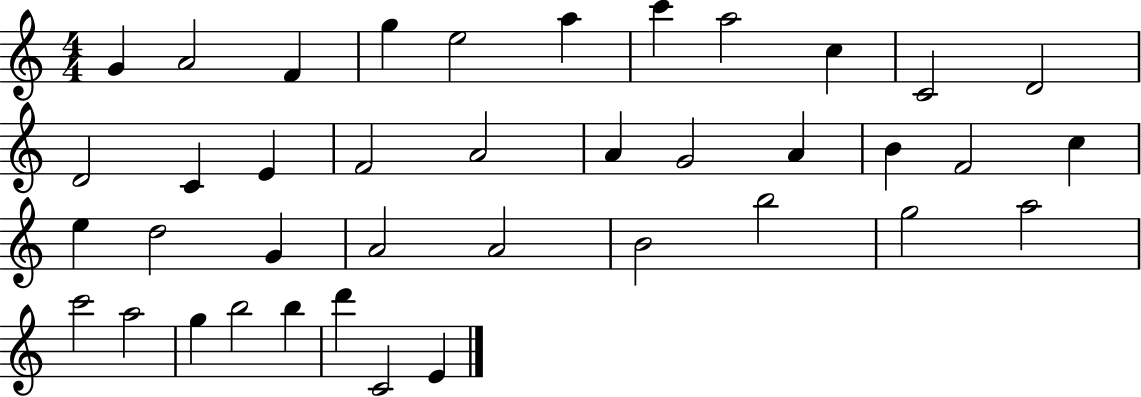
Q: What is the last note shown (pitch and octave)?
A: E4